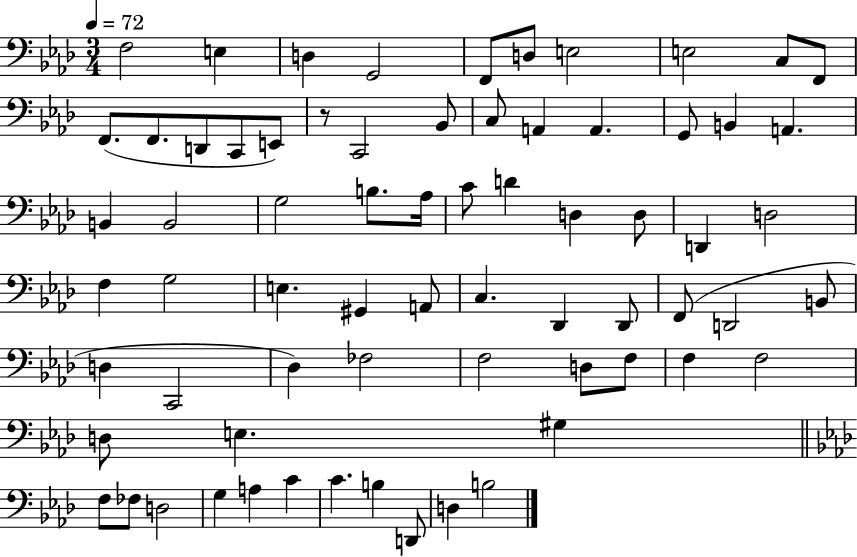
X:1
T:
M:3/4
L:1/8
Q:1/4=72
K:Ab clef=bass
F,4 =E,2 | =D,2 G,,4 | F,, =D, =E,4 | =E,4 C, F,, |
(F,,3/2 F,,3/2 =D,, C,, =E,,) | z C,,4 B,, | C, =A,,2 =A,,3 | G,, =B,,2 =A,,3 |
=B,,2 =B,,4 | G,4 =B,3/2 A,/2 | C =D2 =D,2 =D, | =D,,2 =D,4 |
F,2 G,4 | =E,3 ^G,,2 =A,, | C,3 D,,2 D,, | (F,, =D,,4 =B,, |
=D,2 C,,4 | D,2) _F,4 | F,4 =D, F, | F,2 F,4 |
=D, =E,3 ^G,2 ||
K:Fm clef=bass
F, _F, =D,4 | G,2 =A,2 C2 | C3 =B,2 =D,, | =D,2 =B,4 |]